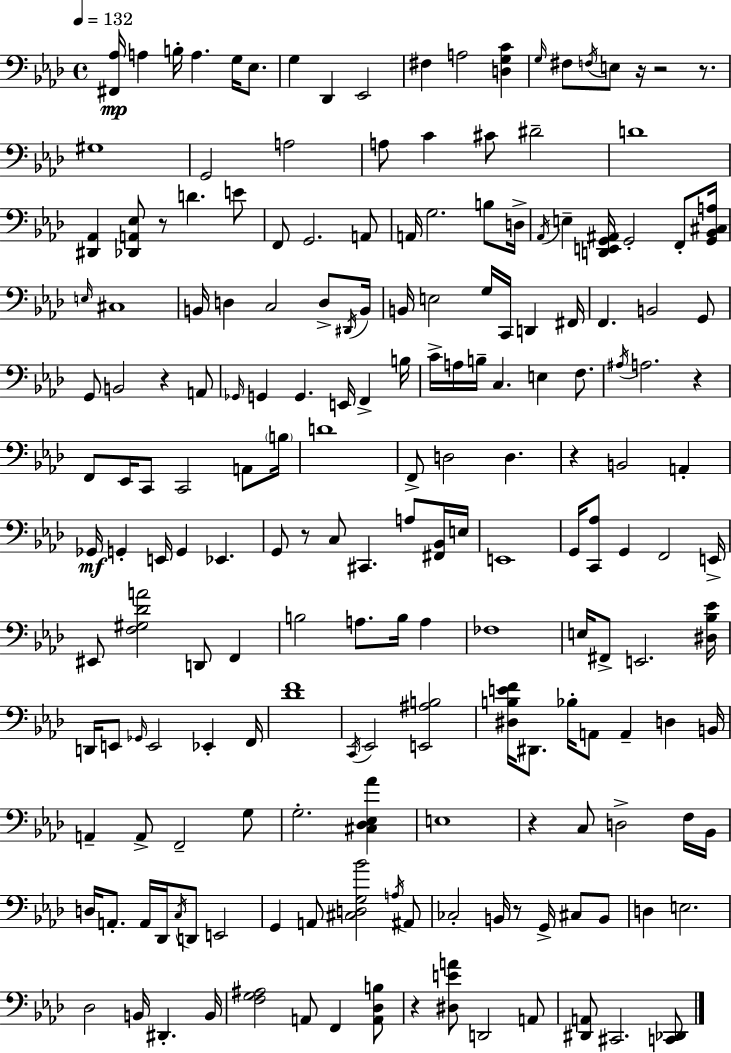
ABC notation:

X:1
T:
M:C
L:1/8
Q:1/4=132
K:Ab clef=bass
!mp![^F,,A,]/2 =A,2 .=B,/2 =A,3 G,/2 E,3/2 | G,2 D,,2 E,,4 | ^F,2 =A,4 [=D,G,C]2 | {G,/2} ^F, {/=F,/2} =E, z/2 z4 z3/2 |
^G,8 | G,,4 =A,4 | =A, C2 ^C !tenuto!^D4 | =D8 |
[^D,,A,,]2 [_D,,=A,,E,] z =D3 =E | F,, G,,6 =A,, | =A,,/2 G,6 =B, !accent!=D,/2 | {/A,,/2} !tenuto!=E,2 [=D,,=E,,G,,^A,,]/2 .G,,4 .F,, [G,,B,,^C,=A,]/2 |
{=E,/2} ^C,8 | =B,,/2 =D,2 C,4 !accent!=D, {/^D,,/2} =B,,/2 | =B,,/2 =E,4 G,/2 C,,/2 =D,,2 ^F,,/2 | F,,3 =B,,4 G,, |
G,, =B,,4 z2 =A,, | {_G,,/2} =G,,2 =G,,3 =E,,/2 !accent!F,,2 =B,/2 | !accent!C/2 =A,/2 !tenuto!=B,/2 C,3 =E,2 F,3/2 | {/^A,/2} =A,6 z2 |
F,, E,,/2 C,, C,,4 =A,, =B,/2 | =D8 | !accent!F,, =D,4 =D,3 | z2 =B,,4 .=A,,2 |
!mf!_G,,/2 .=G,,2 =E,,/2 =G,,2 _E,,3 | G,, z C, ^C,,3 =A, [^F,,B,,]/2 =E,/2 | =E,,8 | G,,/2 [C,,A,] G,,2 F,,4 !accent!=E,,/2 |
^E,, [F,^G,D=A]4 =D,, F,,2 | =B,4 =A,3/2 =B,/2 =A,2 | _F,8 | =E,/2 !accent!^F,, =E,,6 [^D,B,_E]/2 |
=D,,/2 =E,, {_G,,/2} =E,,4 ._E,,2 F,,/2 | [DF]8 | {/C,,/2} E,,4 [=E,,^A,=B,]4 | [^D,=B,=EF]/2 ^D,,3/2 ._B,/2 =A,, !tenuto!=A,,2 =D,2 =B,,/2 |
!tenuto!=A,,2 !accent!=A,, !tenuto!F,,4 G, | .G,6 [^C,D,E,A]2 | =E,8 | z2 C, !accent!=D,4 F,/2 B,,/2 |
=D,/2 .=A,,3/2 =A,,/2 _D,,/2 {/C,/2} =D,, =E,,4 | G,,2 =A,, [^C,=D,G,B]4 {/=A,/2} ^A,, | ._C,4 =B,,/2 z !accent!G,,/2 ^C, =B,, | =D,2 =E,6 |
D,4 =B,,/2 .^D,,3 =B,,/2 | [F,G,^A,]4 =A,, F,,2 [=A,,D,=B,] | z2 [^D,=E=A] =D,,4 =A,, | [^D,,=A,,] ^C,,6 [=C,,_D,,] |]